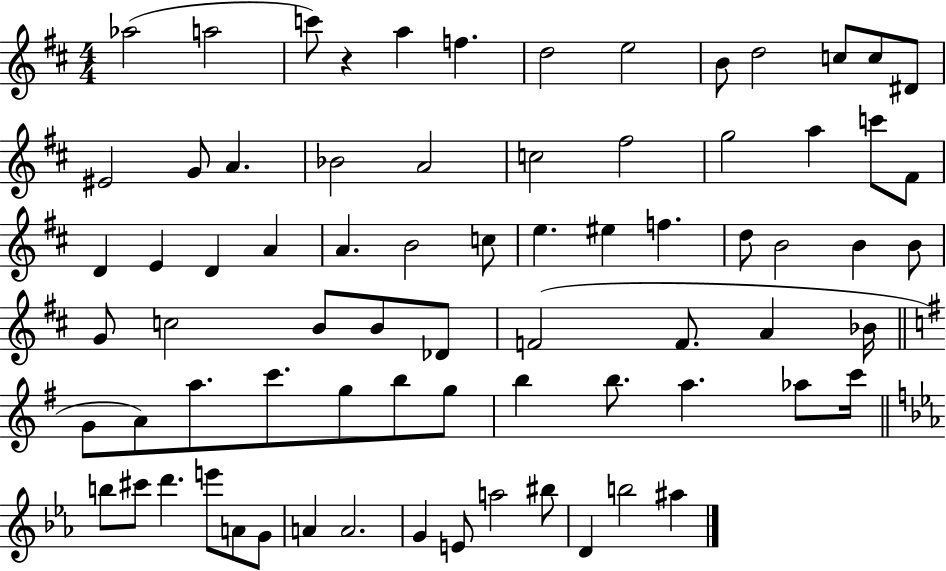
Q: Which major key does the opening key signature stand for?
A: D major